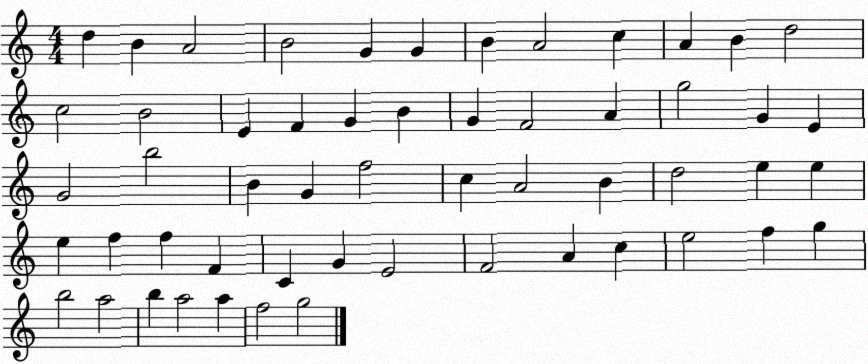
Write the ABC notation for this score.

X:1
T:
M:4/4
L:1/8
K:C
d2 B2 A4 | B4 G2 G2 | B2 A4 c2 | A2 B2 d4 |
c4 B4 | E2 F2 G2 B2 | G2 F4 A2 | g4 G2 E2 |
G4 b4 | B2 G2 f4 | c2 A4 B2 | d4 e2 e2 |
e2 f2 f2 F2 | C2 G2 E4 | F4 A2 c2 | e4 f2 g2 |
b4 a4 | b2 a4 a2 | f4 g4 |]